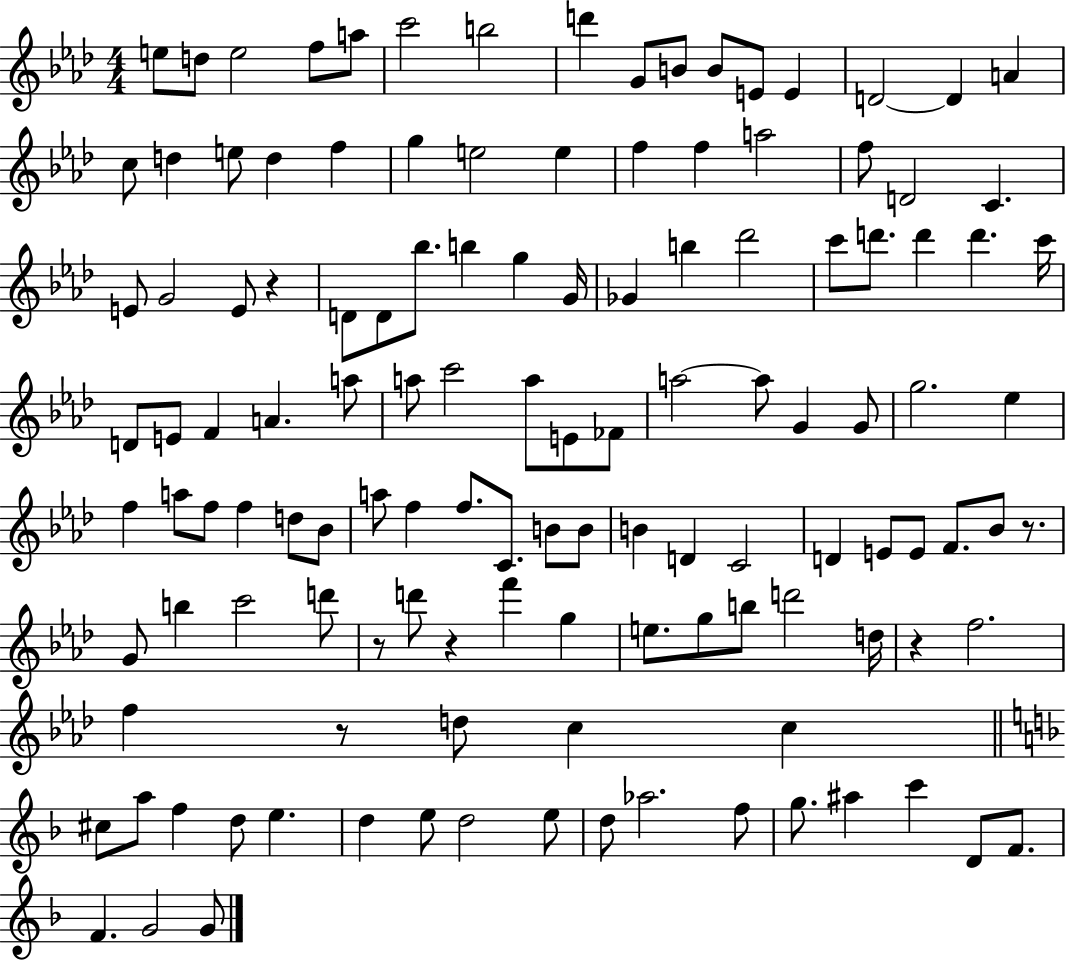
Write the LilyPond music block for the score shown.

{
  \clef treble
  \numericTimeSignature
  \time 4/4
  \key aes \major
  e''8 d''8 e''2 f''8 a''8 | c'''2 b''2 | d'''4 g'8 b'8 b'8 e'8 e'4 | d'2~ d'4 a'4 | \break c''8 d''4 e''8 d''4 f''4 | g''4 e''2 e''4 | f''4 f''4 a''2 | f''8 d'2 c'4. | \break e'8 g'2 e'8 r4 | d'8 d'8 bes''8. b''4 g''4 g'16 | ges'4 b''4 des'''2 | c'''8 d'''8. d'''4 d'''4. c'''16 | \break d'8 e'8 f'4 a'4. a''8 | a''8 c'''2 a''8 e'8 fes'8 | a''2~ a''8 g'4 g'8 | g''2. ees''4 | \break f''4 a''8 f''8 f''4 d''8 bes'8 | a''8 f''4 f''8. c'8. b'8 b'8 | b'4 d'4 c'2 | d'4 e'8 e'8 f'8. bes'8 r8. | \break g'8 b''4 c'''2 d'''8 | r8 d'''8 r4 f'''4 g''4 | e''8. g''8 b''8 d'''2 d''16 | r4 f''2. | \break f''4 r8 d''8 c''4 c''4 | \bar "||" \break \key f \major cis''8 a''8 f''4 d''8 e''4. | d''4 e''8 d''2 e''8 | d''8 aes''2. f''8 | g''8. ais''4 c'''4 d'8 f'8. | \break f'4. g'2 g'8 | \bar "|."
}